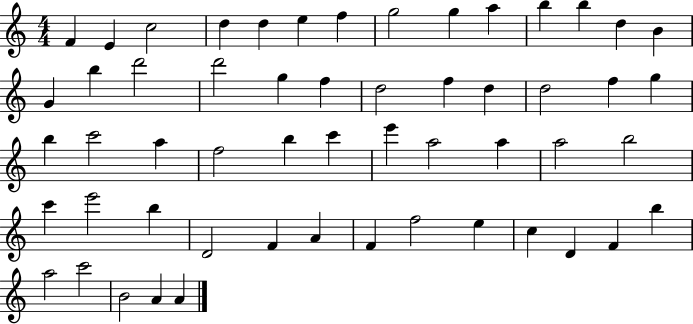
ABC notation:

X:1
T:
M:4/4
L:1/8
K:C
F2 E2 c4 | d2 d2 e2 f2 | g4 g2 a2 | b2 b2 d2 B2 |
G2 b2 d'4 | d'4 g2 f2 | d4 f2 d2 | d4 f2 g2 |
b2 c'4 a2 | f4 b2 c'2 | e'2 a4 a2 | a4 b4 |
c'2 e'4 b2 | D4 F2 A2 | F2 f4 e2 | c2 D2 F2 b2 |
a4 c'4 | B4 A2 A2 |]